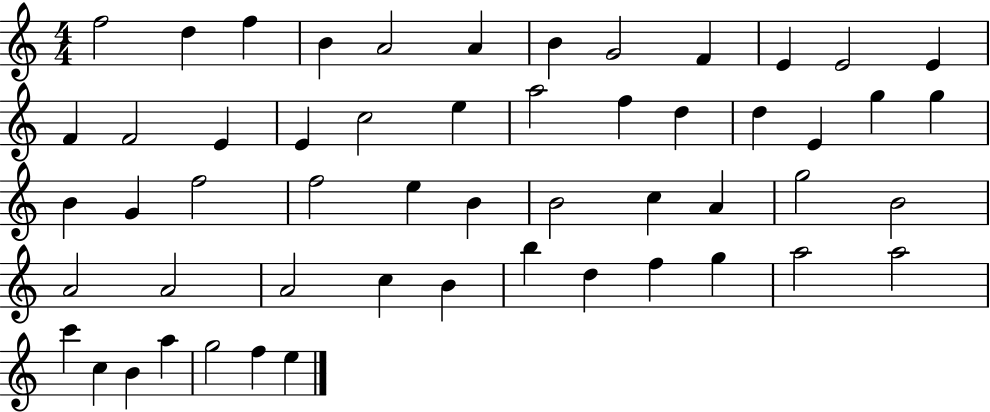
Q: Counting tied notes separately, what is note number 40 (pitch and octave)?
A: C5